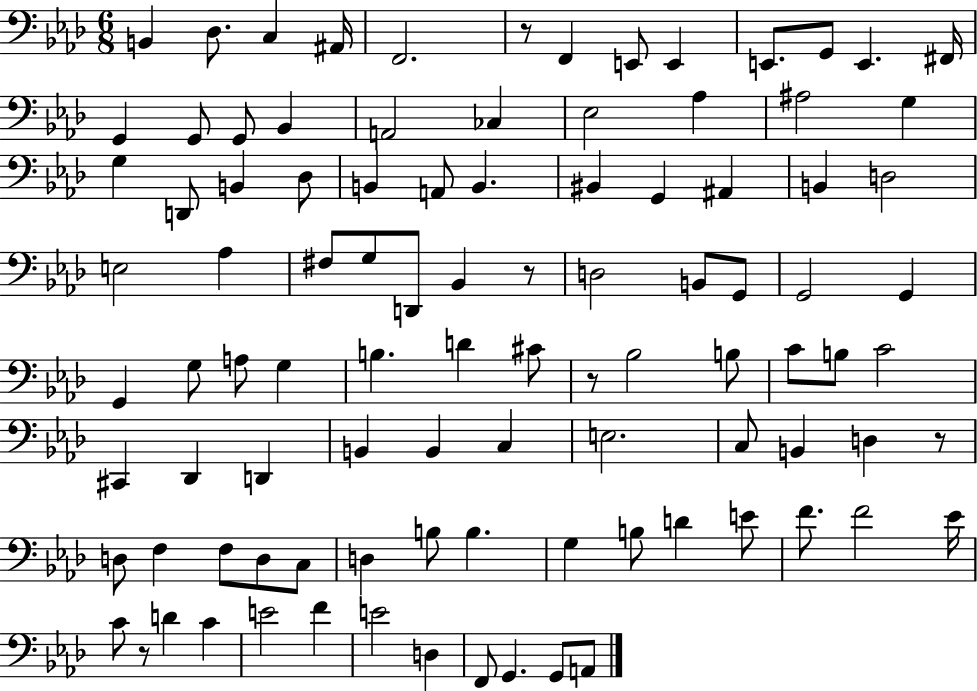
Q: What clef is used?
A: bass